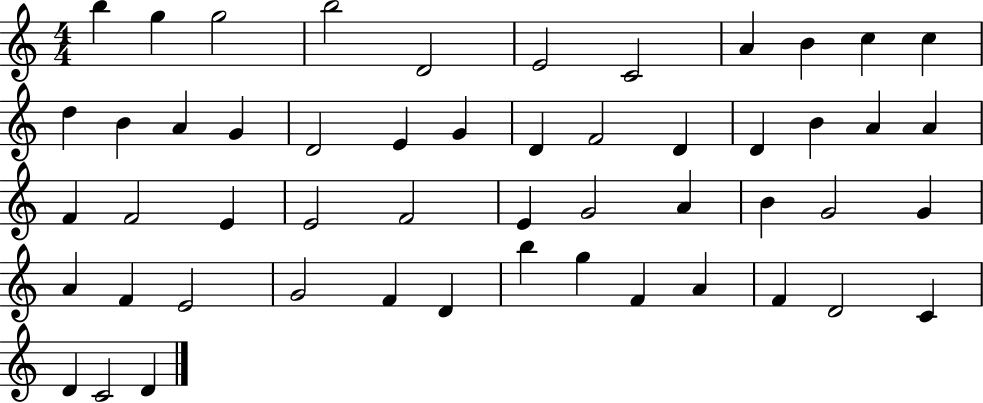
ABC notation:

X:1
T:
M:4/4
L:1/8
K:C
b2 g2 g4 | b4 D4 | E4 C4 | A2 B2 c2 c2 |
d2 B2 A2 G2 | D4 E2 G2 | D2 F4 D2 | D2 B2 A2 A2 |
F2 F4 E2 | E4 F4 | E2 G4 A2 | B2 G4 G2 |
A2 F2 E4 | G4 F2 D2 | b2 g2 F2 A2 | F2 D4 C2 |
D2 C4 D2 |]